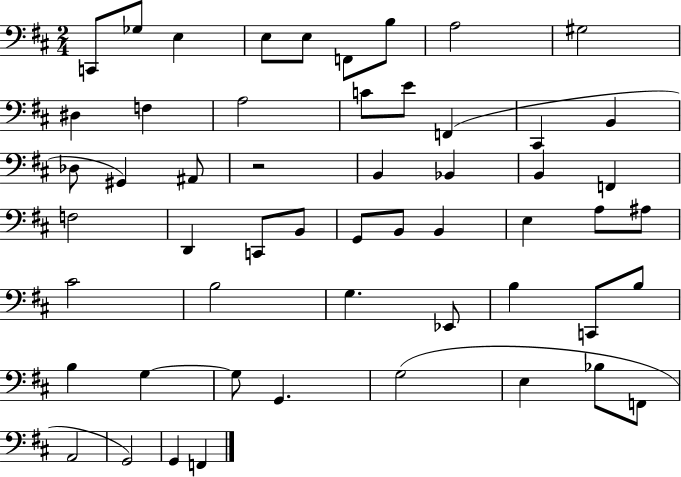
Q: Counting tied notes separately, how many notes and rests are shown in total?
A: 54